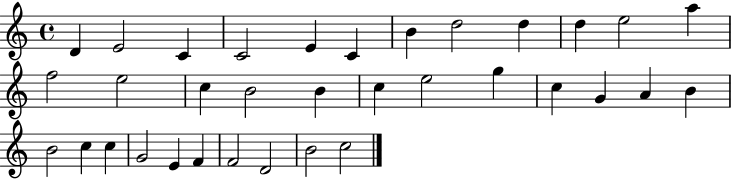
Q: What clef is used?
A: treble